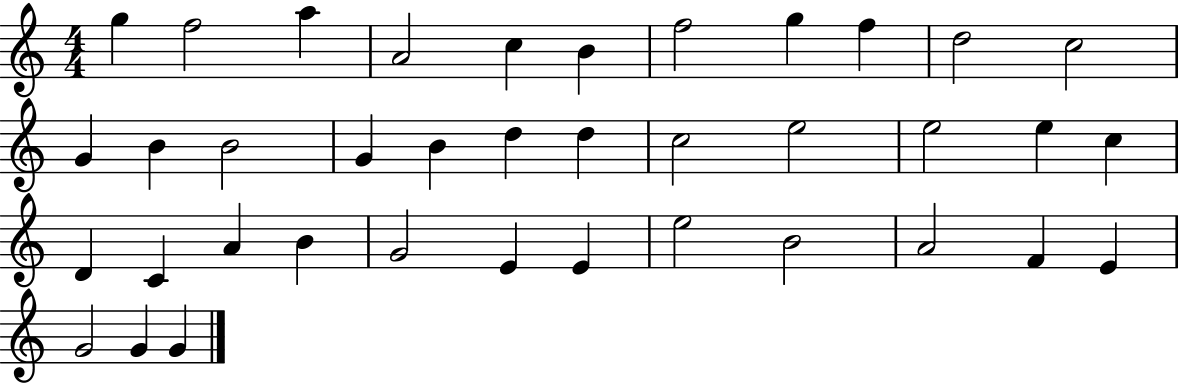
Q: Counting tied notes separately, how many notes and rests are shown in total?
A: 38